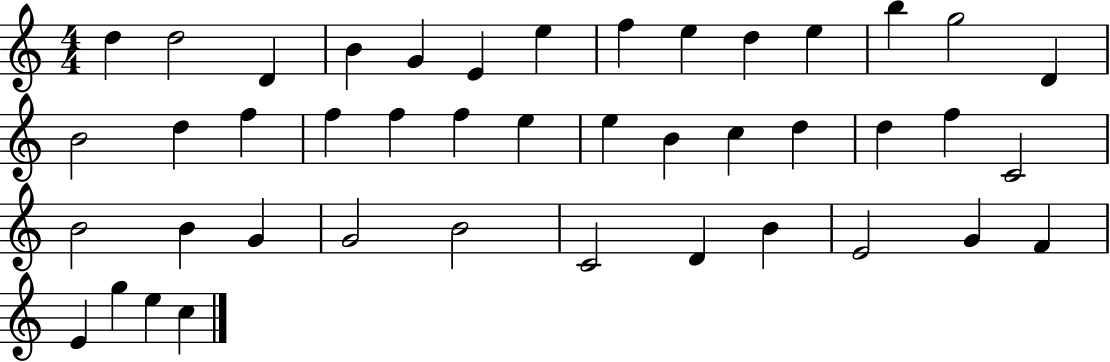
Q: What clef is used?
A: treble